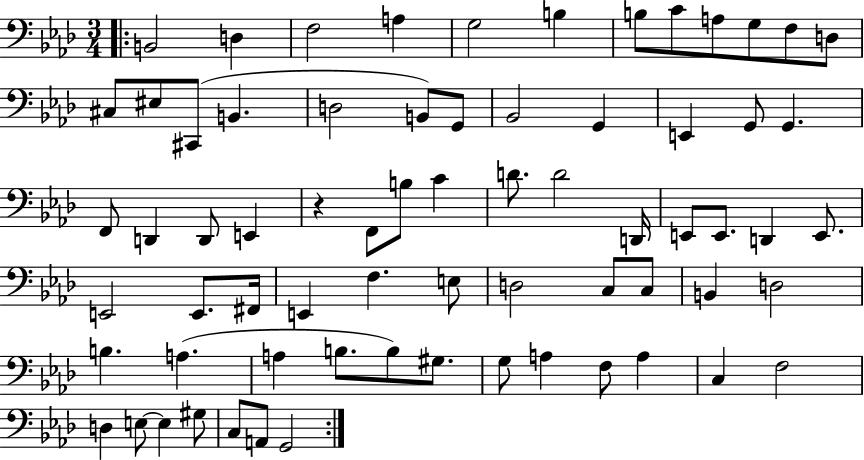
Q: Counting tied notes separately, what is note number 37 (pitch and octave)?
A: D2